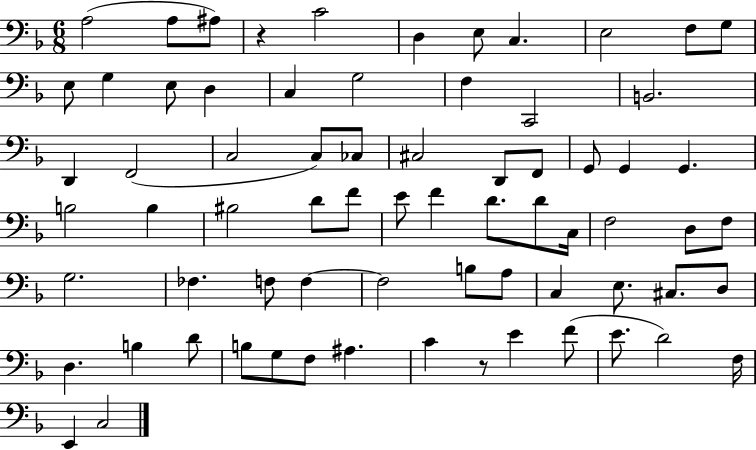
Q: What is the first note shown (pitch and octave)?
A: A3